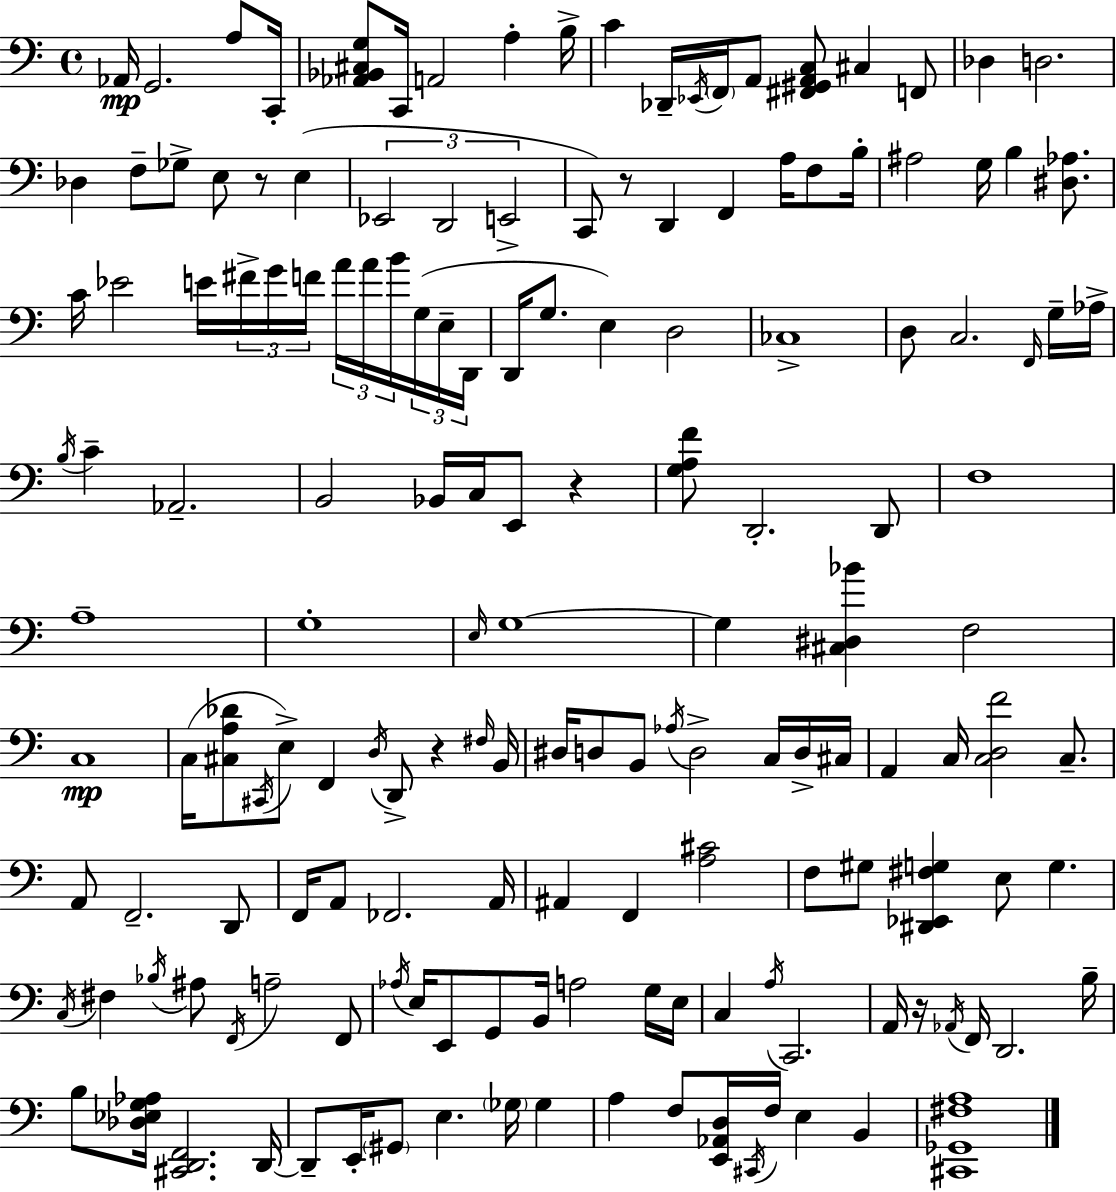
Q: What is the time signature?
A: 4/4